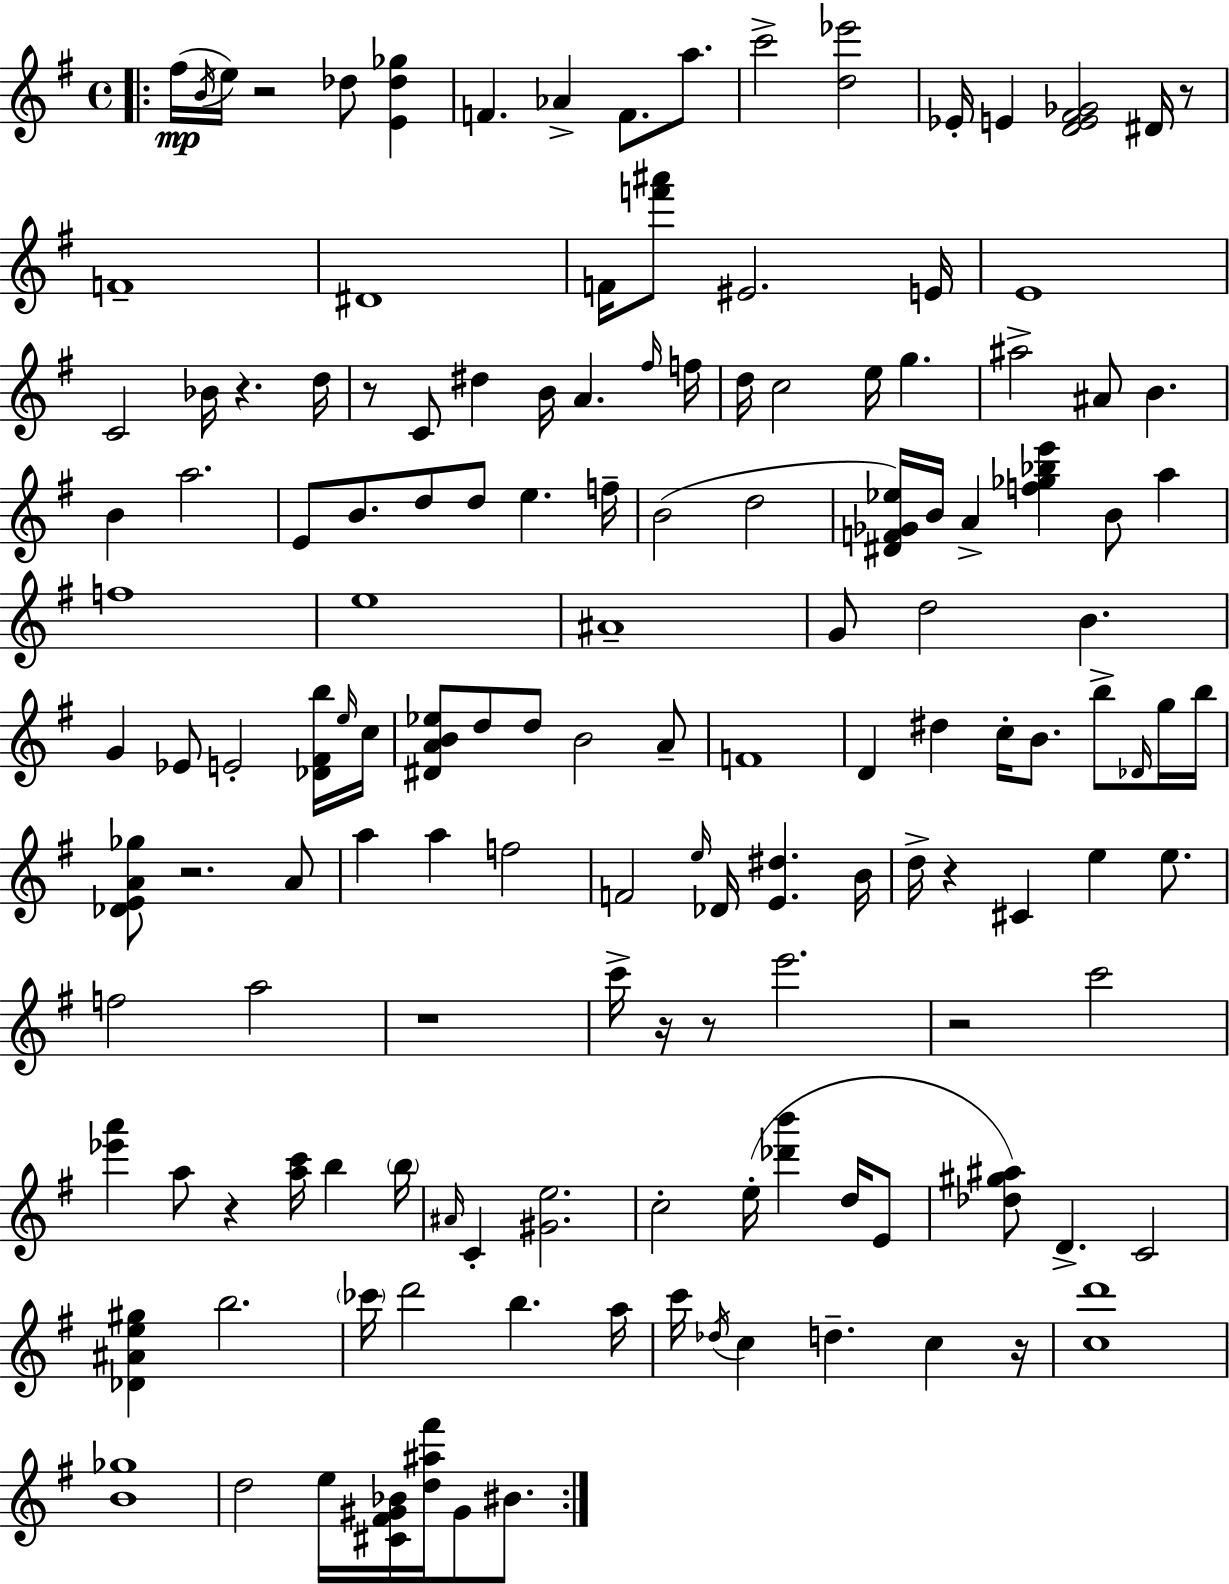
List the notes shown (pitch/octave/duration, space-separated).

F#5/s {B4/s} E5/s R/h Db5/e [E4,Db5,Gb5]/q F4/q. Ab4/q F4/e. A5/e. C6/h [D5,Eb6]/h Eb4/s E4/q [D4,E4,F#4,Gb4]/h D#4/s R/e F4/w D#4/w F4/s [F6,A#6]/e E#4/h. E4/s E4/w C4/h Bb4/s R/q. D5/s R/e C4/e D#5/q B4/s A4/q. {F#5/s} F5/s D5/s C5/h E5/s G5/q. A#5/h A#4/e B4/q. B4/q A5/h. E4/e B4/e. D5/e D5/e E5/q. F5/s B4/h D5/h [D#4,F4,Gb4,Eb5]/s B4/s A4/q [F5,Gb5,Bb5,E6]/q B4/e A5/q F5/w E5/w A#4/w G4/e D5/h B4/q. G4/q Eb4/e E4/h [Db4,F#4,B5]/s {E5/s} C5/s [D#4,A4,B4,Eb5]/e D5/e D5/e B4/h A4/e F4/w D4/q D#5/q C5/s B4/e. B5/e {Db4/s} G5/s B5/s [Db4,E4,A4,Gb5]/e R/h. A4/e A5/q A5/q F5/h F4/h {E5/s} Db4/s [E4,D#5]/q. B4/s D5/s R/q C#4/q E5/q E5/e. F5/h A5/h R/w C6/s R/s R/e E6/h. R/h C6/h [Eb6,A6]/q A5/e R/q [A5,C6]/s B5/q B5/s {A#4/s} C4/q [G#4,E5]/h. C5/h E5/s [Db6,B6]/q D5/s E4/e [Db5,G#5,A#5]/e D4/q. C4/h [Db4,A#4,E5,G#5]/q B5/h. Cb6/s D6/h B5/q. A5/s C6/s {Db5/s} C5/q D5/q. C5/q R/s [C5,D6]/w [B4,Gb5]/w D5/h E5/s [C#4,F#4,G#4,Bb4]/s [D5,A#5,F#6]/s G#4/e B#4/e.